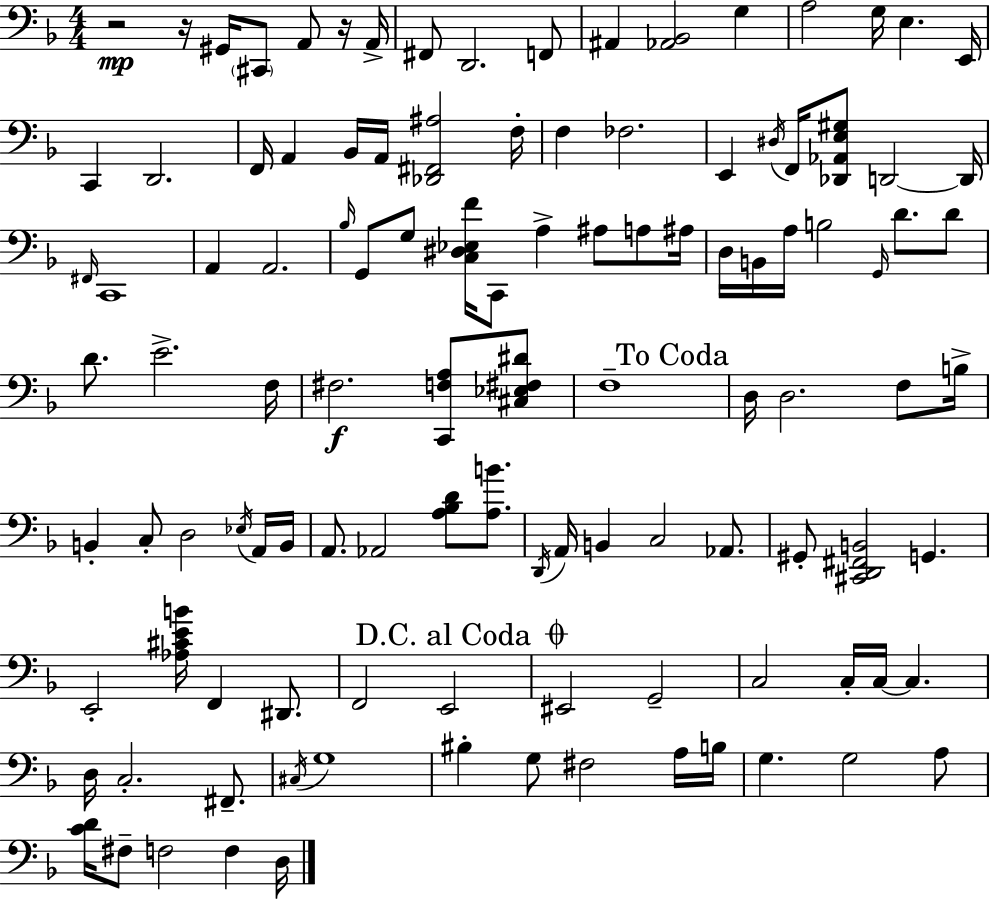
{
  \clef bass
  \numericTimeSignature
  \time 4/4
  \key f \major
  r2\mp r16 gis,16 \parenthesize cis,8 a,8 r16 a,16-> | fis,8 d,2. f,8 | ais,4 <aes, bes,>2 g4 | a2 g16 e4. e,16 | \break c,4 d,2. | f,16 a,4 bes,16 a,16 <des, fis, ais>2 f16-. | f4 fes2. | e,4 \acciaccatura { dis16 } f,16 <des, aes, e gis>8 d,2~ d,16 | \break \grace { fis,16 } c,1 | a,4 a,2. | \grace { bes16 } g,8 g8 <c dis ees f'>16 c,8 a4-> ais8 a8 ais16 | d16 b,16 a16 b2 \grace { g,16 } d'8. d'8 | \break d'8. e'2.-> f16 | fis2.\f <c, f a>8 <cis ees fis dis'>8 | f1-- | \once \override Score.RehearsalMark.break-visibility = #begin-of-line-invisible \once \override Score.RehearsalMark.self-alignment-X = #RIGHT \mark "To Coda" d16 d2. f8 b16-> | \break b,4-. c8-. d2 \acciaccatura { ees16 } a,16 b,16 | a,8. aes,2 <a bes d'>8 <a b'>8. | \acciaccatura { d,16 } a,16 b,4 c2 aes,8. | gis,8-. <cis, d, fis, b,>2 g,4. | \break e,2-. <aes cis' e' b'>16 f,4 dis,8. | f,2 e,2 | \once \override Score.RehearsalMark.break-visibility = #begin-of-line-invisible \once \override Score.RehearsalMark.self-alignment-X = #RIGHT \mark "D.C. al Coda" <>^\markup { \musicglyph "scripts.coda" } eis,2 g,2-- | c2 c16-. c16~ c4. | \break d16 c2.-. fis,8.-- | \acciaccatura { cis16 } g1 | bis4-. g8 fis2 a16 b16 | g4. g2 a8 | \break <c' d'>16 fis8-- f2 f4 d16 | \bar "|."
}